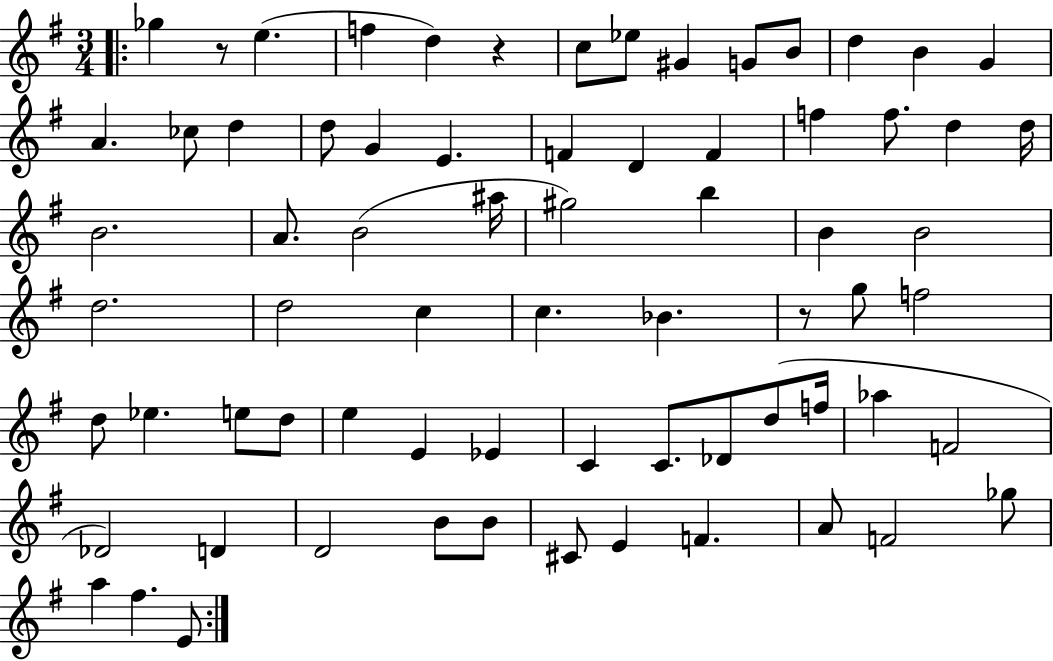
Gb5/q R/e E5/q. F5/q D5/q R/q C5/e Eb5/e G#4/q G4/e B4/e D5/q B4/q G4/q A4/q. Cb5/e D5/q D5/e G4/q E4/q. F4/q D4/q F4/q F5/q F5/e. D5/q D5/s B4/h. A4/e. B4/h A#5/s G#5/h B5/q B4/q B4/h D5/h. D5/h C5/q C5/q. Bb4/q. R/e G5/e F5/h D5/e Eb5/q. E5/e D5/e E5/q E4/q Eb4/q C4/q C4/e. Db4/e D5/e F5/s Ab5/q F4/h Db4/h D4/q D4/h B4/e B4/e C#4/e E4/q F4/q. A4/e F4/h Gb5/e A5/q F#5/q. E4/e